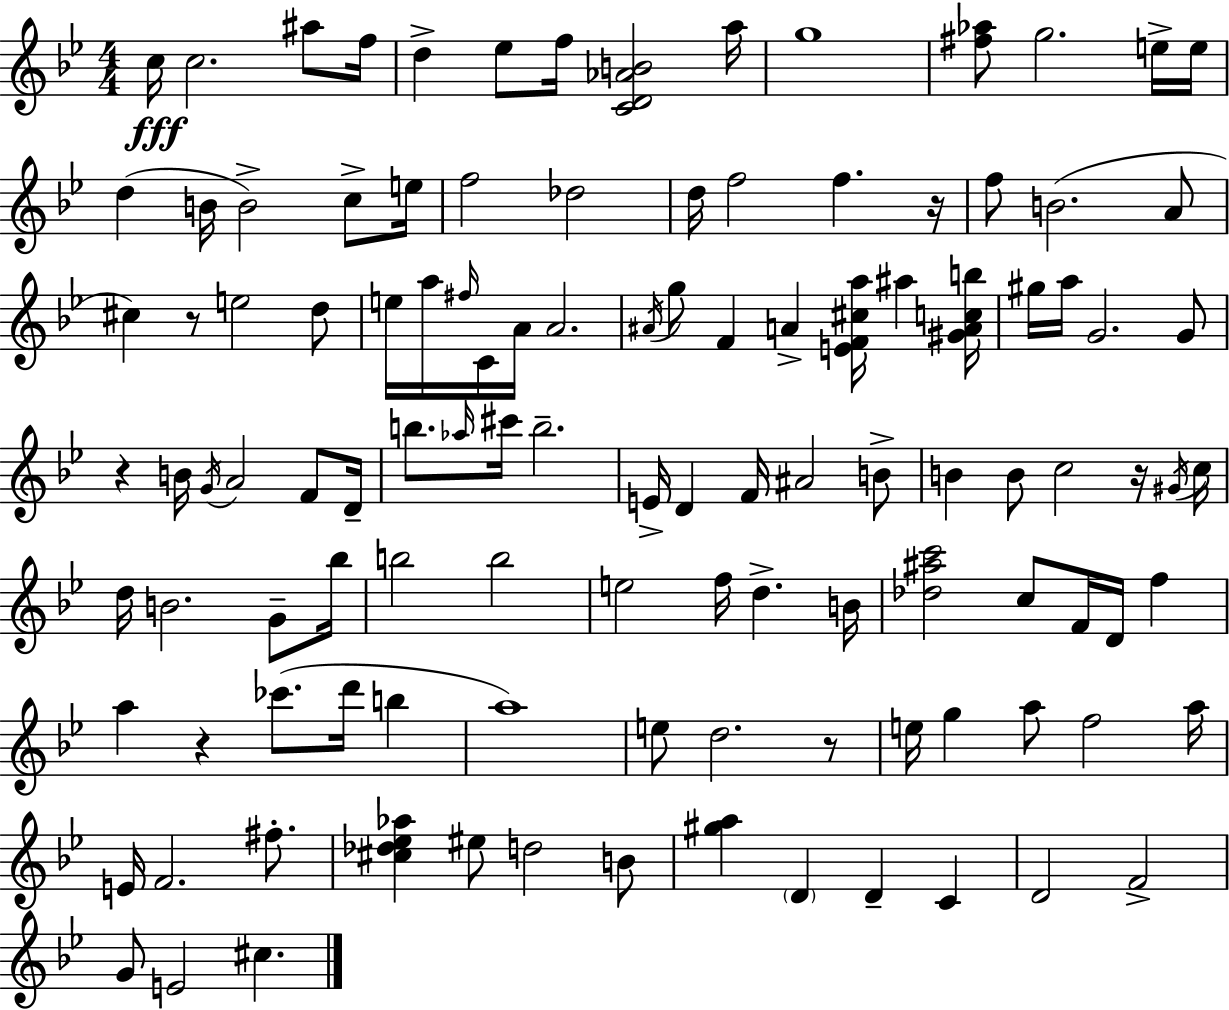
C5/s C5/h. A#5/e F5/s D5/q Eb5/e F5/s [C4,D4,Ab4,B4]/h A5/s G5/w [F#5,Ab5]/e G5/h. E5/s E5/s D5/q B4/s B4/h C5/e E5/s F5/h Db5/h D5/s F5/h F5/q. R/s F5/e B4/h. A4/e C#5/q R/e E5/h D5/e E5/s A5/s {F#5/s} C4/s A4/s A4/h. {A#4/s} G5/e F4/q A4/q [E4,F4,C#5,A5]/s A#5/q [G#4,A4,C5,B5]/s G#5/s A5/s G4/h. G4/e R/q B4/s {G4/s} A4/h F4/e D4/s B5/e. {Ab5/s} C#6/s B5/h. E4/s D4/q F4/s A#4/h B4/e B4/q B4/e C5/h R/s {G#4/s} C5/s D5/s B4/h. G4/e Bb5/s B5/h B5/h E5/h F5/s D5/q. B4/s [Db5,A#5,C6]/h C5/e F4/s D4/s F5/q A5/q R/q Cb6/e. D6/s B5/q A5/w E5/e D5/h. R/e E5/s G5/q A5/e F5/h A5/s E4/s F4/h. F#5/e. [C#5,Db5,Eb5,Ab5]/q E#5/e D5/h B4/e [G#5,A5]/q D4/q D4/q C4/q D4/h F4/h G4/e E4/h C#5/q.